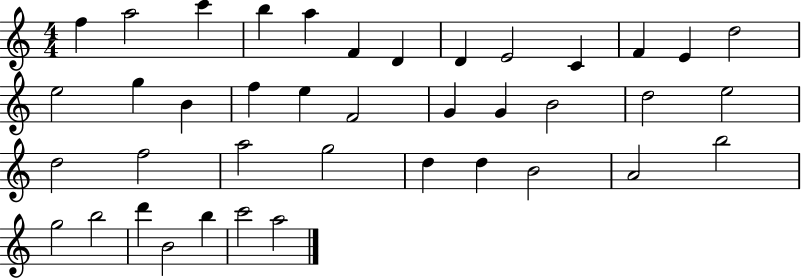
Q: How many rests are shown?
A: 0